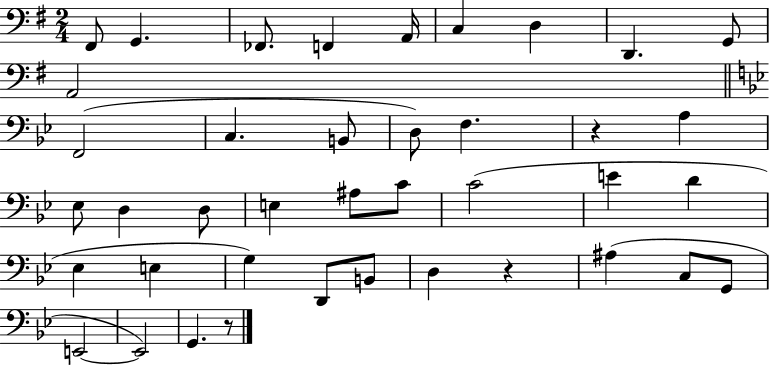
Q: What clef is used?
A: bass